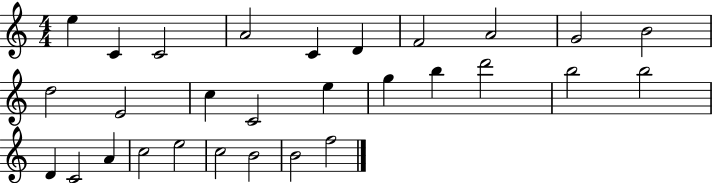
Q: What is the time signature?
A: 4/4